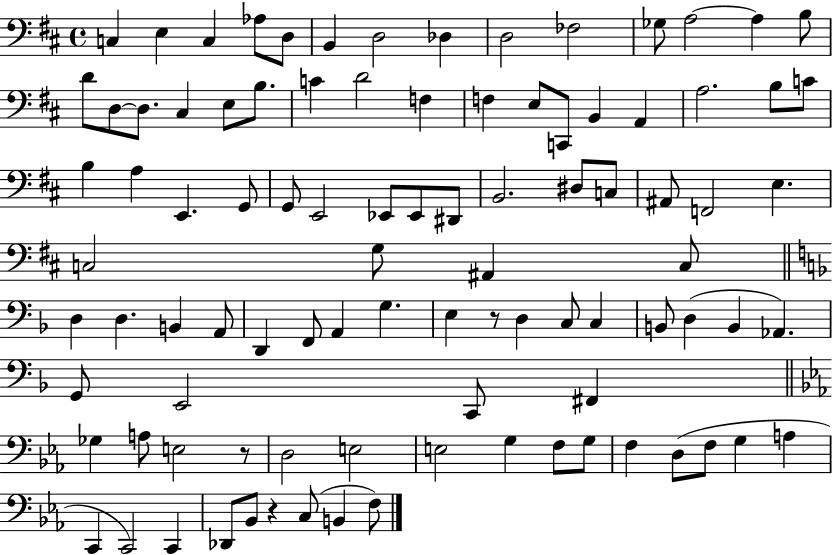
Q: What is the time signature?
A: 4/4